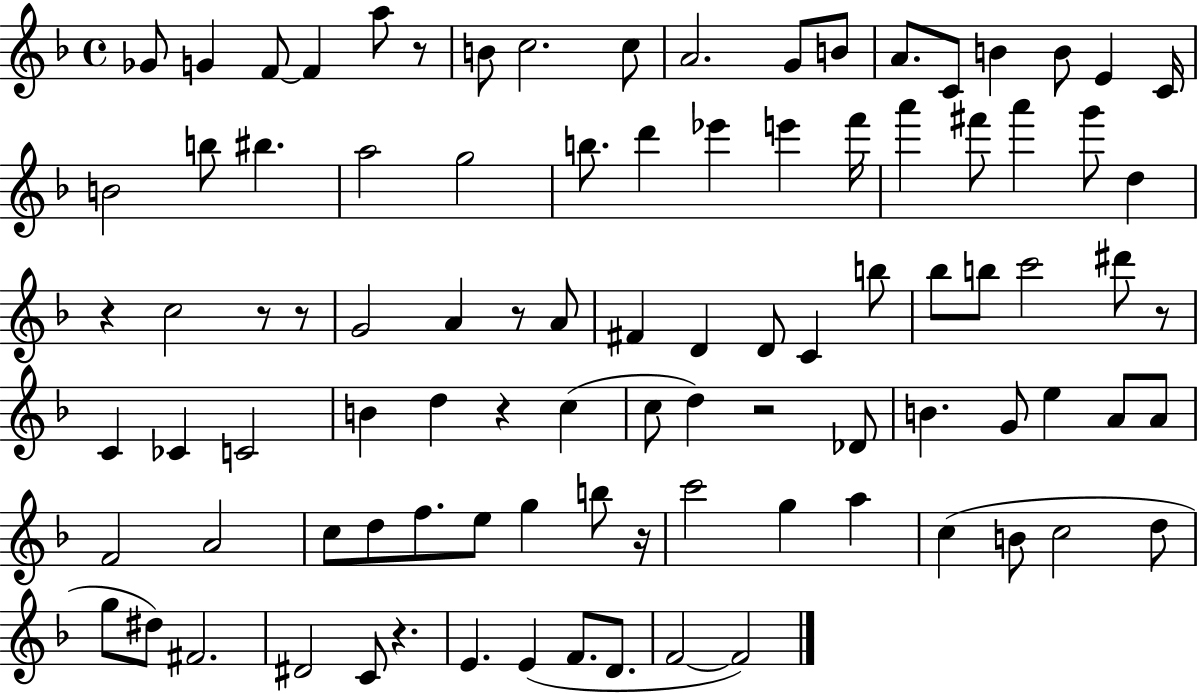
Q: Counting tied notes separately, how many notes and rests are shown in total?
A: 95